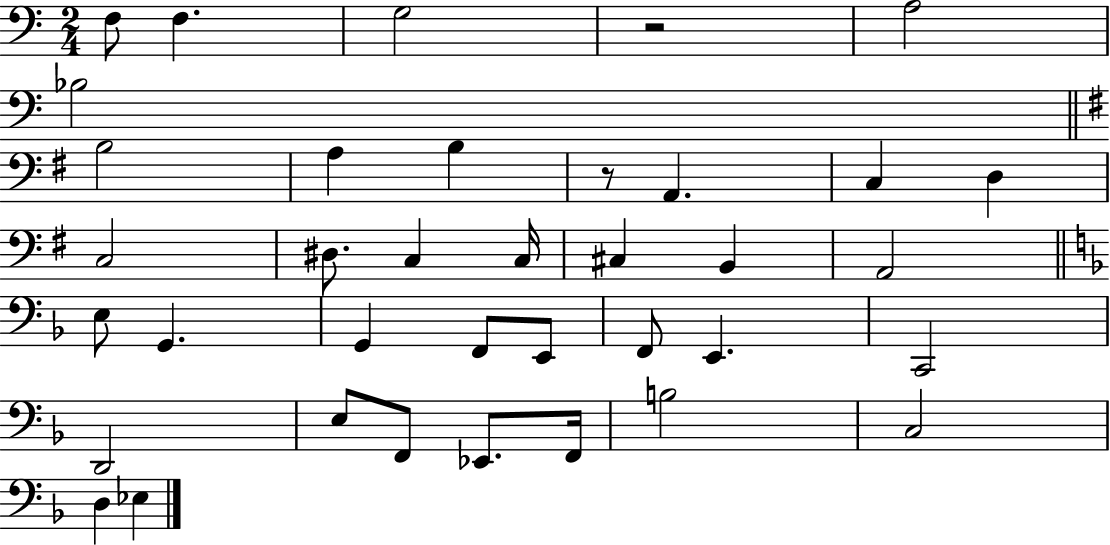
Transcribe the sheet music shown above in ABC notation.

X:1
T:
M:2/4
L:1/8
K:C clef=bass
F, F,3 | G,4 | z4 | A,4 |
_B,4 ||
K:Em clef=bass
B,4 | A,2 B,2 | z A,,3 | C,2 D,2 |
C,4 | ^D,3/2 C,2 C,/2 | ^C,2 B,,2 | A,,4 ||
K:F clef=bass
E, G,,3 | G,,2 F,, E,, | F,, E,,3 | C,,4 |
D,,4 | E, F,, _E,,3/2 F,,/2 | =B,4 | C,4 |
D,2 _E,2 |]